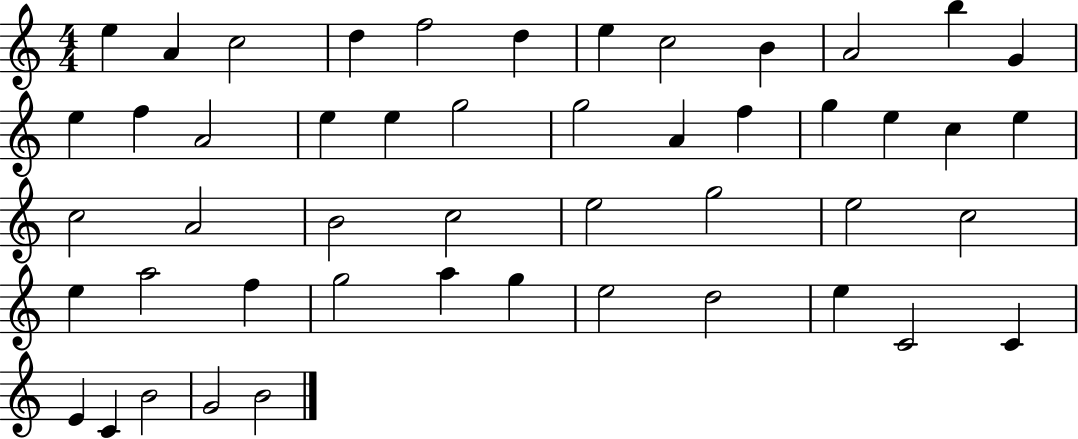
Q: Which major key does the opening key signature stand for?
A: C major